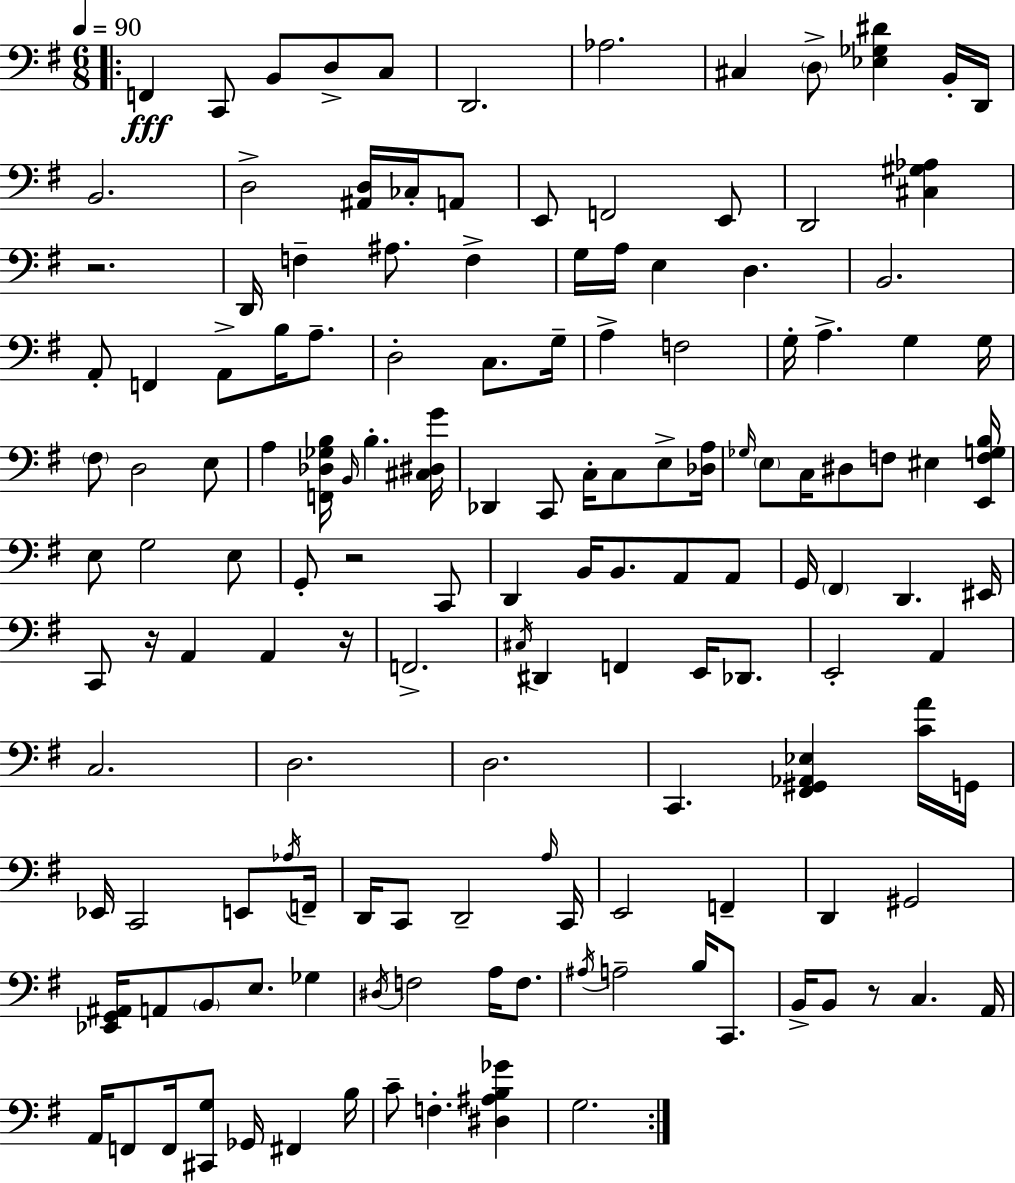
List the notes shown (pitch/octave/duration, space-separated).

F2/q C2/e B2/e D3/e C3/e D2/h. Ab3/h. C#3/q D3/e [Eb3,Gb3,D#4]/q B2/s D2/s B2/h. D3/h [A#2,D3]/s Cb3/s A2/e E2/e F2/h E2/e D2/h [C#3,G#3,Ab3]/q R/h. D2/s F3/q A#3/e. F3/q G3/s A3/s E3/q D3/q. B2/h. A2/e F2/q A2/e B3/s A3/e. D3/h C3/e. G3/s A3/q F3/h G3/s A3/q. G3/q G3/s F#3/e D3/h E3/e A3/q [F2,Db3,Gb3,B3]/s {B2/s} B3/q. [C#3,D#3,G4]/s Db2/q C2/e C3/s C3/e E3/e [Db3,A3]/s {Gb3/s} E3/e C3/s D#3/e F3/e E#3/q [E2,F3,G3,B3]/s E3/e G3/h E3/e G2/e R/h C2/e D2/q B2/s B2/e. A2/e A2/e G2/s F#2/q D2/q. E#2/s C2/e R/s A2/q A2/q R/s F2/h. {C#3/s} D#2/q F2/q E2/s Db2/e. E2/h A2/q C3/h. D3/h. D3/h. C2/q. [F#2,G#2,Ab2,Eb3]/q [C4,A4]/s G2/s Eb2/s C2/h E2/e {Ab3/s} F2/s D2/s C2/e D2/h {A3/s} C2/s E2/h F2/q D2/q G#2/h [Eb2,G2,A#2]/s A2/e B2/e E3/e. Gb3/q {D#3/s} F3/h A3/s F3/e. {A#3/s} A3/h B3/s C2/e. B2/s B2/e R/e C3/q. A2/s A2/s F2/e F2/s [C#2,G3]/e Gb2/s F#2/q B3/s C4/e F3/q. [D#3,A#3,B3,Gb4]/q G3/h.